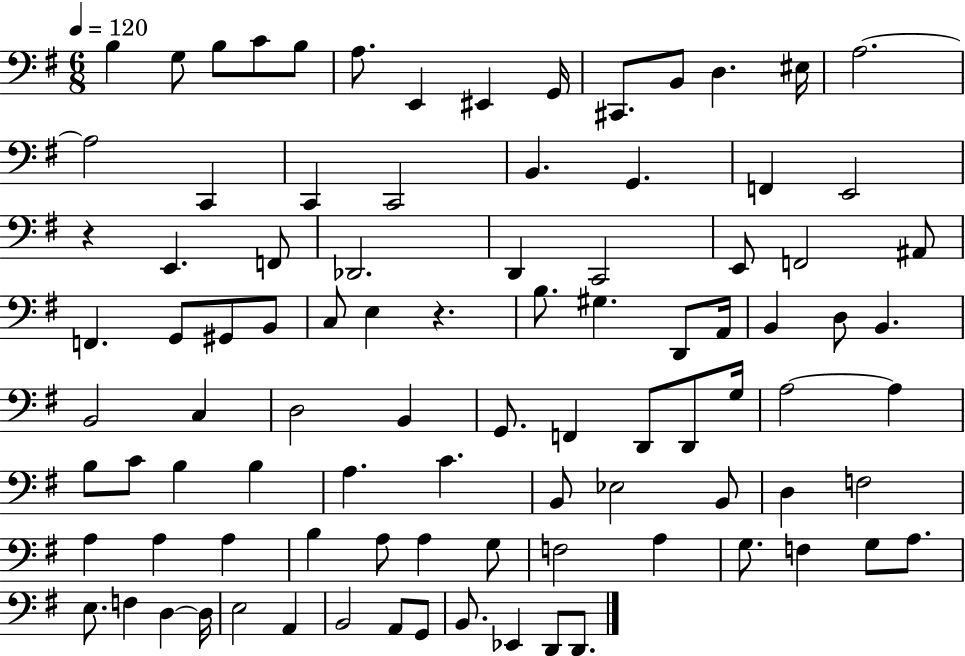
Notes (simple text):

B3/q G3/e B3/e C4/e B3/e A3/e. E2/q E#2/q G2/s C#2/e. B2/e D3/q. E#3/s A3/h. A3/h C2/q C2/q C2/h B2/q. G2/q. F2/q E2/h R/q E2/q. F2/e Db2/h. D2/q C2/h E2/e F2/h A#2/e F2/q. G2/e G#2/e B2/e C3/e E3/q R/q. B3/e. G#3/q. D2/e A2/s B2/q D3/e B2/q. B2/h C3/q D3/h B2/q G2/e. F2/q D2/e D2/e G3/s A3/h A3/q B3/e C4/e B3/q B3/q A3/q. C4/q. B2/e Eb3/h B2/e D3/q F3/h A3/q A3/q A3/q B3/q A3/e A3/q G3/e F3/h A3/q G3/e. F3/q G3/e A3/e. E3/e. F3/q D3/q D3/s E3/h A2/q B2/h A2/e G2/e B2/e. Eb2/q D2/e D2/e.